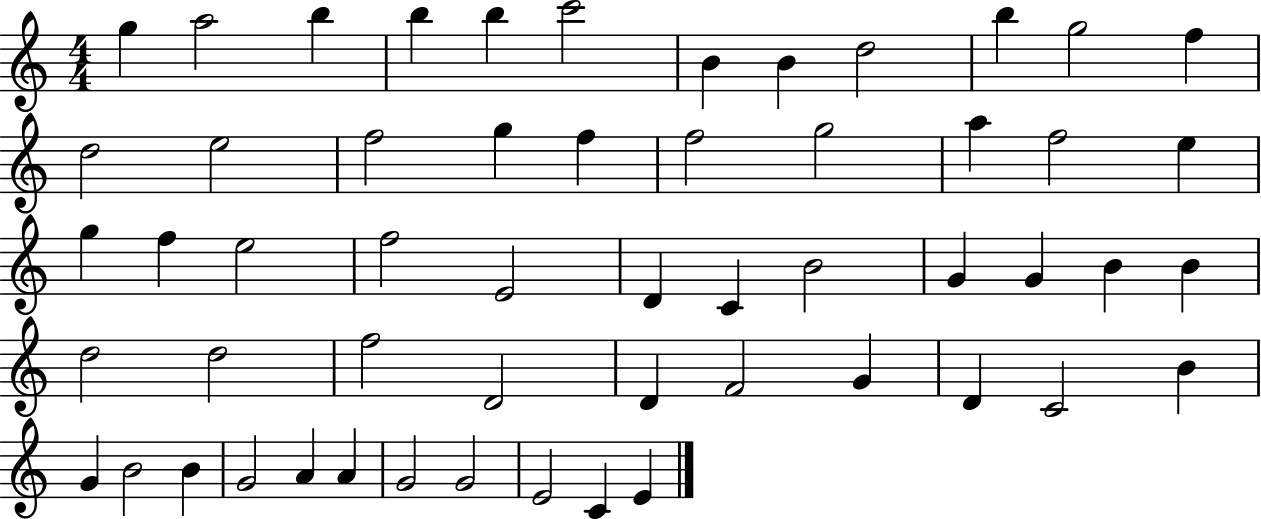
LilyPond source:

{
  \clef treble
  \numericTimeSignature
  \time 4/4
  \key c \major
  g''4 a''2 b''4 | b''4 b''4 c'''2 | b'4 b'4 d''2 | b''4 g''2 f''4 | \break d''2 e''2 | f''2 g''4 f''4 | f''2 g''2 | a''4 f''2 e''4 | \break g''4 f''4 e''2 | f''2 e'2 | d'4 c'4 b'2 | g'4 g'4 b'4 b'4 | \break d''2 d''2 | f''2 d'2 | d'4 f'2 g'4 | d'4 c'2 b'4 | \break g'4 b'2 b'4 | g'2 a'4 a'4 | g'2 g'2 | e'2 c'4 e'4 | \break \bar "|."
}